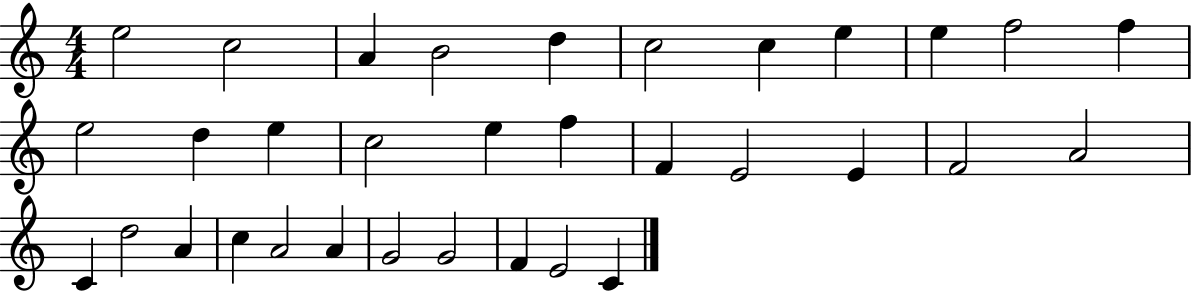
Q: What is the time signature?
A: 4/4